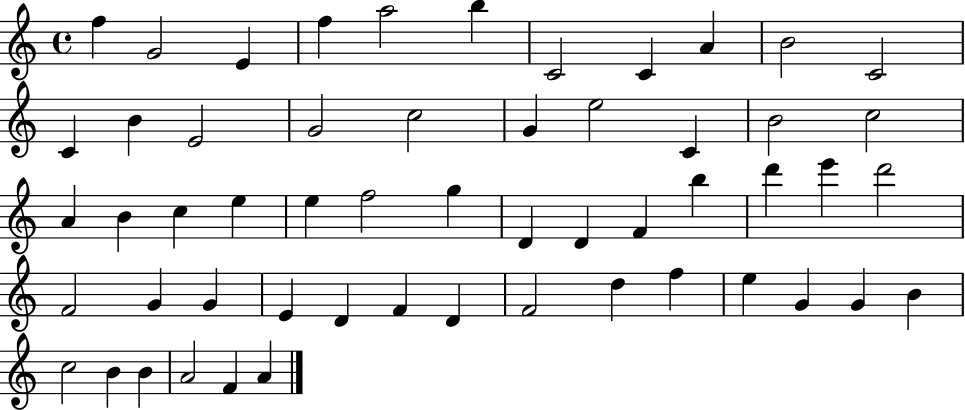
{
  \clef treble
  \time 4/4
  \defaultTimeSignature
  \key c \major
  f''4 g'2 e'4 | f''4 a''2 b''4 | c'2 c'4 a'4 | b'2 c'2 | \break c'4 b'4 e'2 | g'2 c''2 | g'4 e''2 c'4 | b'2 c''2 | \break a'4 b'4 c''4 e''4 | e''4 f''2 g''4 | d'4 d'4 f'4 b''4 | d'''4 e'''4 d'''2 | \break f'2 g'4 g'4 | e'4 d'4 f'4 d'4 | f'2 d''4 f''4 | e''4 g'4 g'4 b'4 | \break c''2 b'4 b'4 | a'2 f'4 a'4 | \bar "|."
}